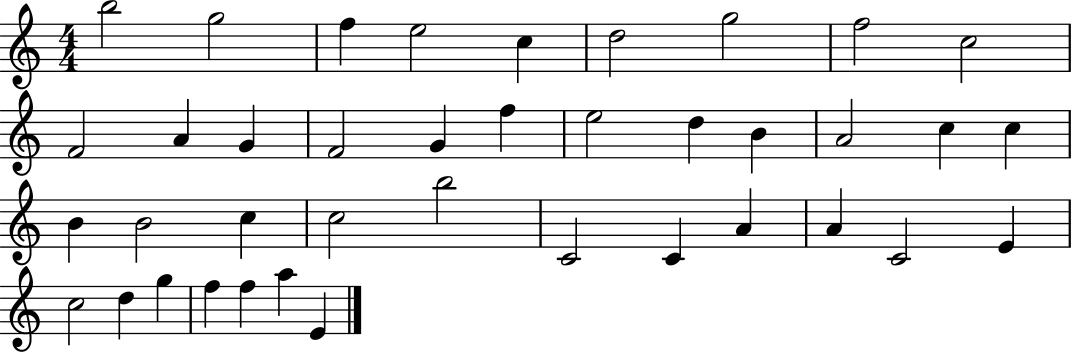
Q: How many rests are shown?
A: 0